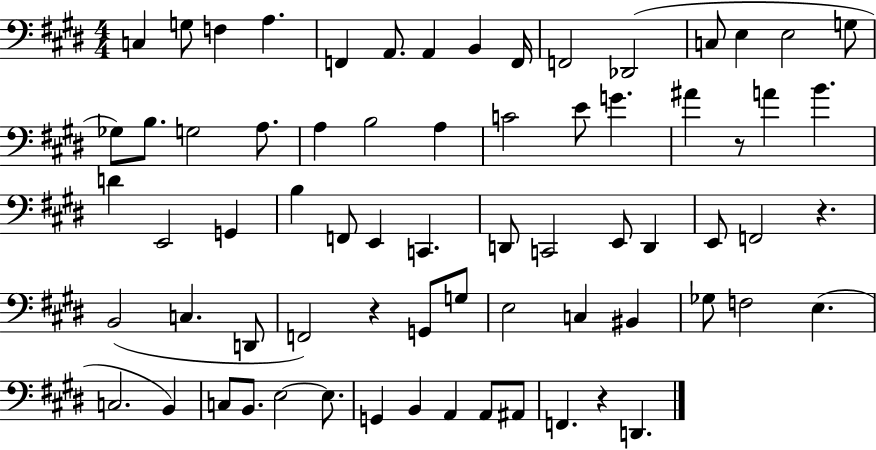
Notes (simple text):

C3/q G3/e F3/q A3/q. F2/q A2/e. A2/q B2/q F2/s F2/h Db2/h C3/e E3/q E3/h G3/e Gb3/e B3/e. G3/h A3/e. A3/q B3/h A3/q C4/h E4/e G4/q. A#4/q R/e A4/q B4/q. D4/q E2/h G2/q B3/q F2/e E2/q C2/q. D2/e C2/h E2/e D2/q E2/e F2/h R/q. B2/h C3/q. D2/e F2/h R/q G2/e G3/e E3/h C3/q B#2/q Gb3/e F3/h E3/q. C3/h. B2/q C3/e B2/e. E3/h E3/e. G2/q B2/q A2/q A2/e A#2/e F2/q. R/q D2/q.